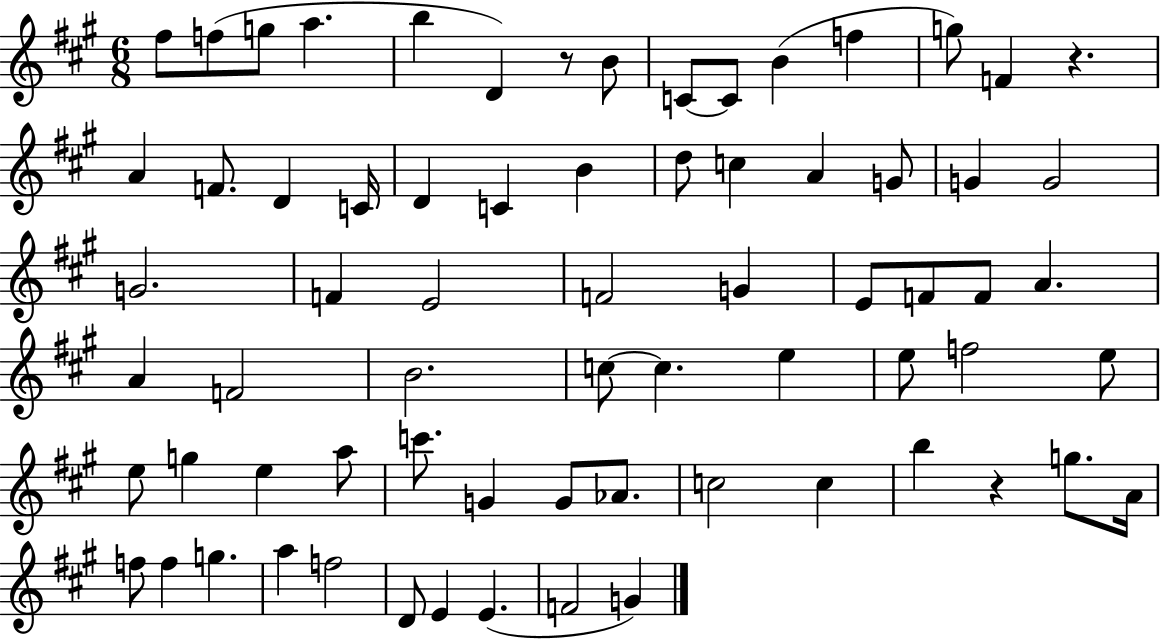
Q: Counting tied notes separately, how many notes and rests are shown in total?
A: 70